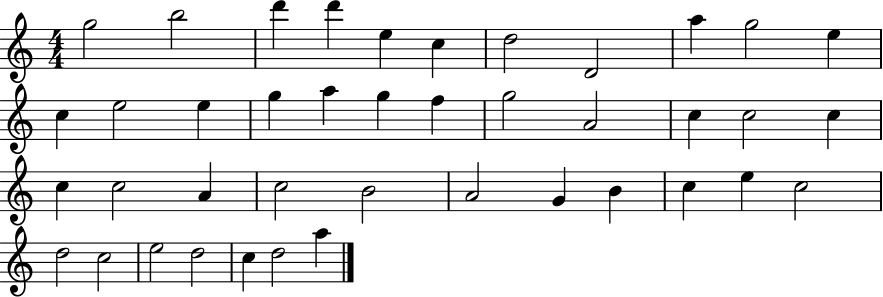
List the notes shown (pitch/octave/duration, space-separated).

G5/h B5/h D6/q D6/q E5/q C5/q D5/h D4/h A5/q G5/h E5/q C5/q E5/h E5/q G5/q A5/q G5/q F5/q G5/h A4/h C5/q C5/h C5/q C5/q C5/h A4/q C5/h B4/h A4/h G4/q B4/q C5/q E5/q C5/h D5/h C5/h E5/h D5/h C5/q D5/h A5/q